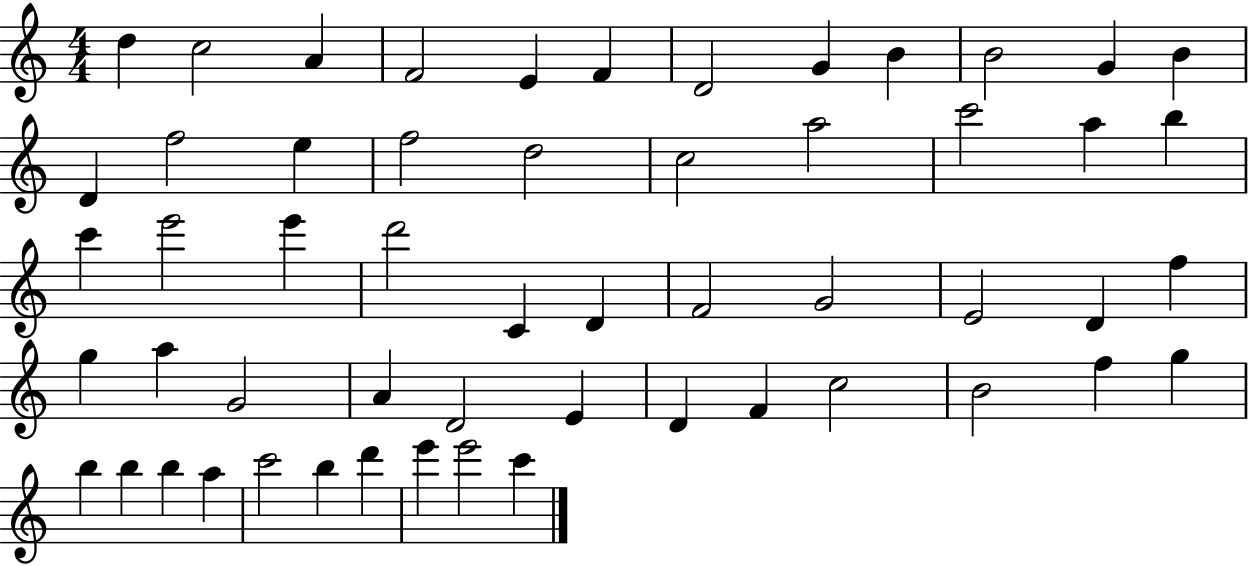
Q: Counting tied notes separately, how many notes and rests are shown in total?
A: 55